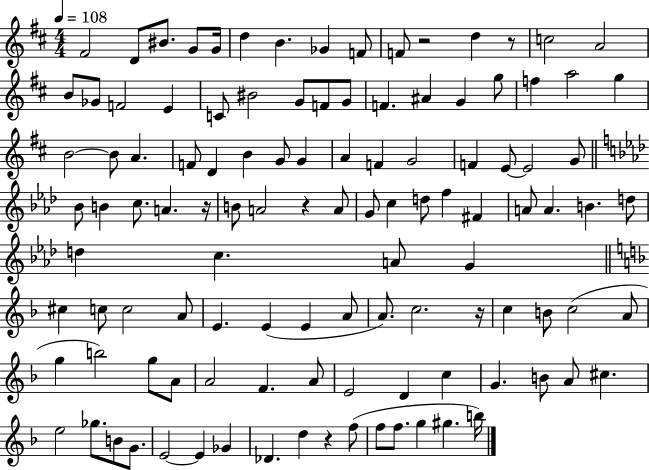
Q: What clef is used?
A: treble